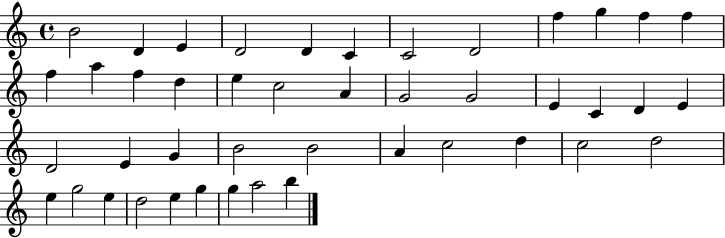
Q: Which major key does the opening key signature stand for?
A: C major